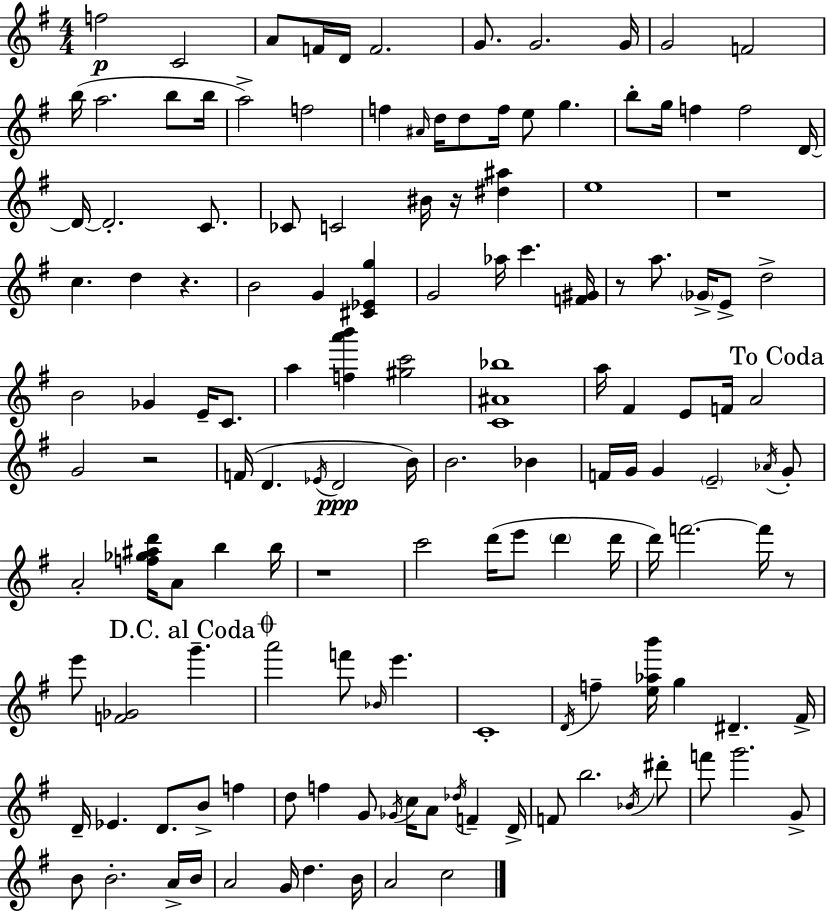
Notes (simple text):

F5/h C4/h A4/e F4/s D4/s F4/h. G4/e. G4/h. G4/s G4/h F4/h B5/s A5/h. B5/e B5/s A5/h F5/h F5/q {A#4/s} D5/s D5/e F5/s E5/e G5/q. B5/e G5/s F5/q F5/h D4/s D4/s D4/h. C4/e. Cb4/e C4/h B#4/s R/s [D#5,A#5]/q E5/w R/w C5/q. D5/q R/q. B4/h G4/q [C#4,Eb4,G5]/q G4/h Ab5/s C6/q. [F4,G#4]/s R/e A5/e. Gb4/s E4/e D5/h B4/h Gb4/q E4/s C4/e. A5/q [F5,A6,B6]/q [G#5,C6]/h [C4,A#4,Bb5]/w A5/s F#4/q E4/e F4/s A4/h G4/h R/h F4/s D4/q. {Eb4/s} D4/h B4/s B4/h. Bb4/q F4/s G4/s G4/q E4/h {Ab4/s} G4/e A4/h [F5,Gb5,A#5,D6]/s A4/e B5/q B5/s R/w C6/h D6/s E6/e D6/q D6/s D6/s F6/h. F6/s R/e E6/e [F4,Gb4]/h G6/q. A6/h F6/e {Bb4/s} E6/q. C4/w {D4/s} F5/q [E5,Ab5,B6]/s G5/q D#4/q. F#4/s D4/s Eb4/q. D4/e. B4/e F5/q D5/e F5/q G4/e {Gb4/s} C5/s A4/e {Db5/s} F4/q D4/s F4/e B5/h. {Bb4/s} D#6/e F6/e G6/h. G4/e B4/e B4/h. A4/s B4/s A4/h G4/s D5/q. B4/s A4/h C5/h